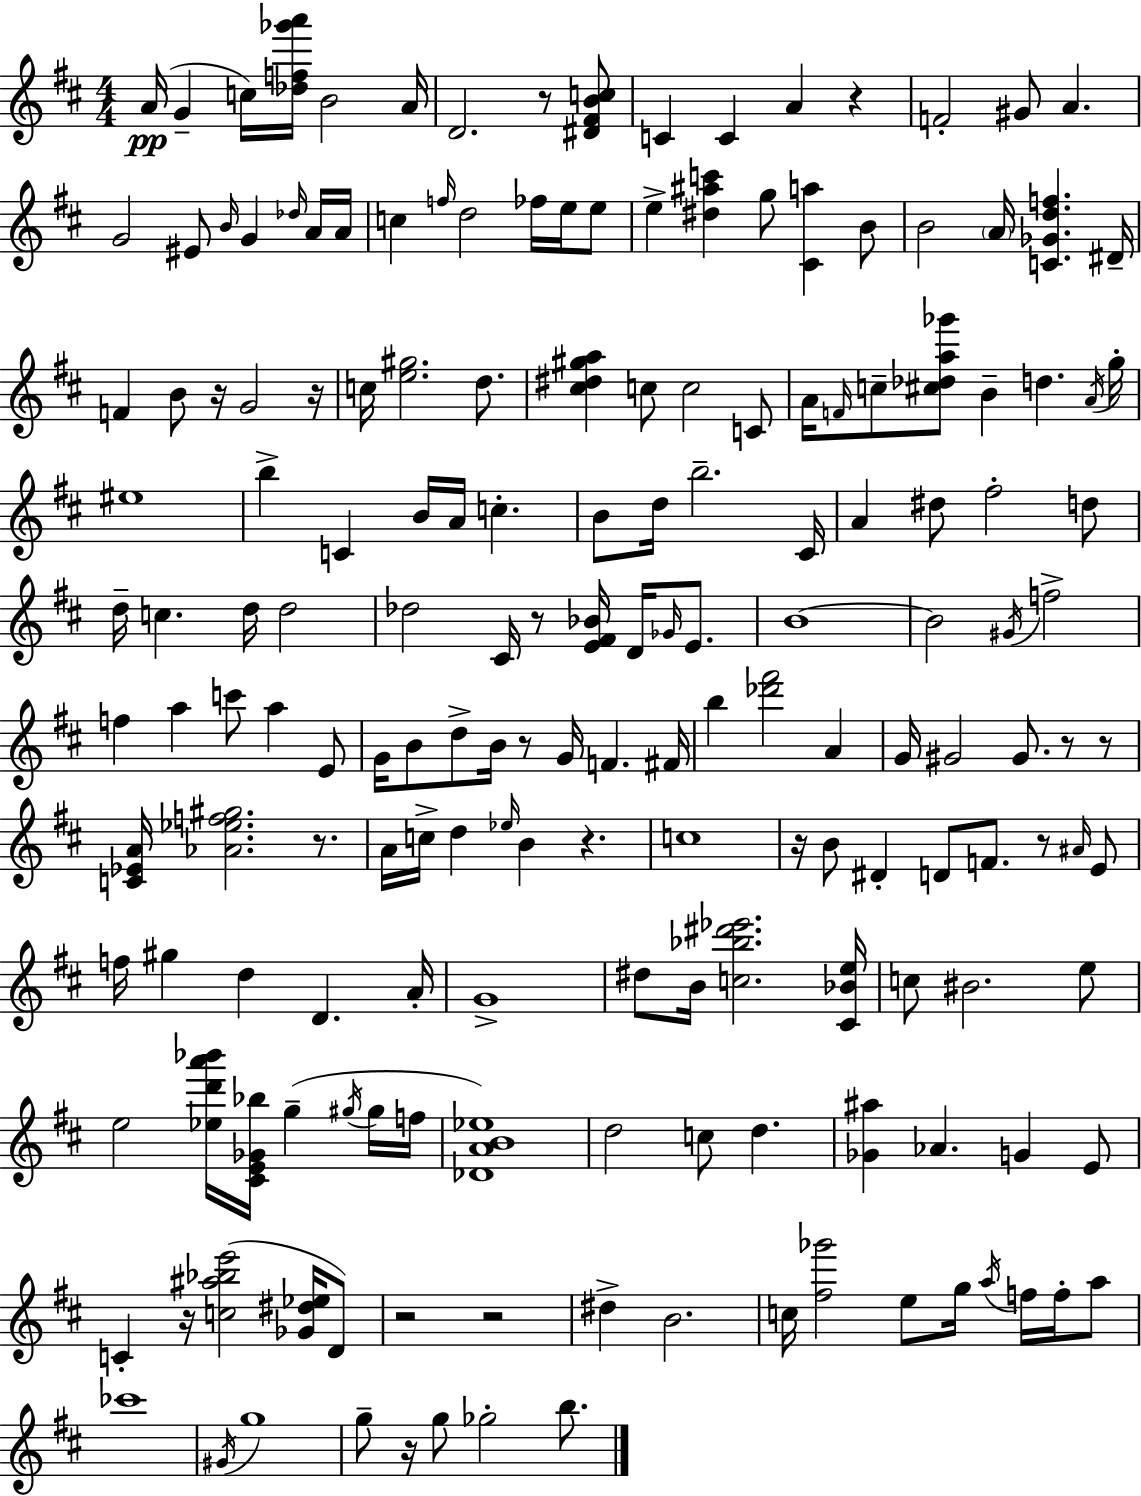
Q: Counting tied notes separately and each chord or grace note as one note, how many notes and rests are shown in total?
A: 179